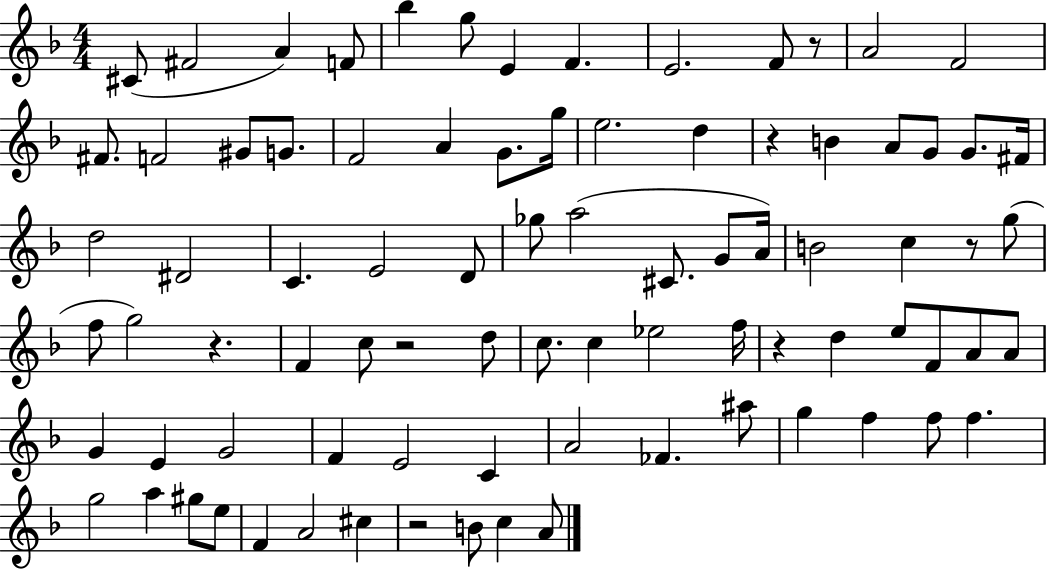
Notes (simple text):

C#4/e F#4/h A4/q F4/e Bb5/q G5/e E4/q F4/q. E4/h. F4/e R/e A4/h F4/h F#4/e. F4/h G#4/e G4/e. F4/h A4/q G4/e. G5/s E5/h. D5/q R/q B4/q A4/e G4/e G4/e. F#4/s D5/h D#4/h C4/q. E4/h D4/e Gb5/e A5/h C#4/e. G4/e A4/s B4/h C5/q R/e G5/e F5/e G5/h R/q. F4/q C5/e R/h D5/e C5/e. C5/q Eb5/h F5/s R/q D5/q E5/e F4/e A4/e A4/e G4/q E4/q G4/h F4/q E4/h C4/q A4/h Fb4/q. A#5/e G5/q F5/q F5/e F5/q. G5/h A5/q G#5/e E5/e F4/q A4/h C#5/q R/h B4/e C5/q A4/e